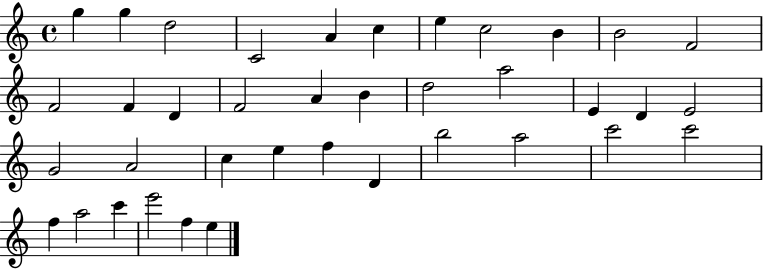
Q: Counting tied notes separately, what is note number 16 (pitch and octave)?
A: A4